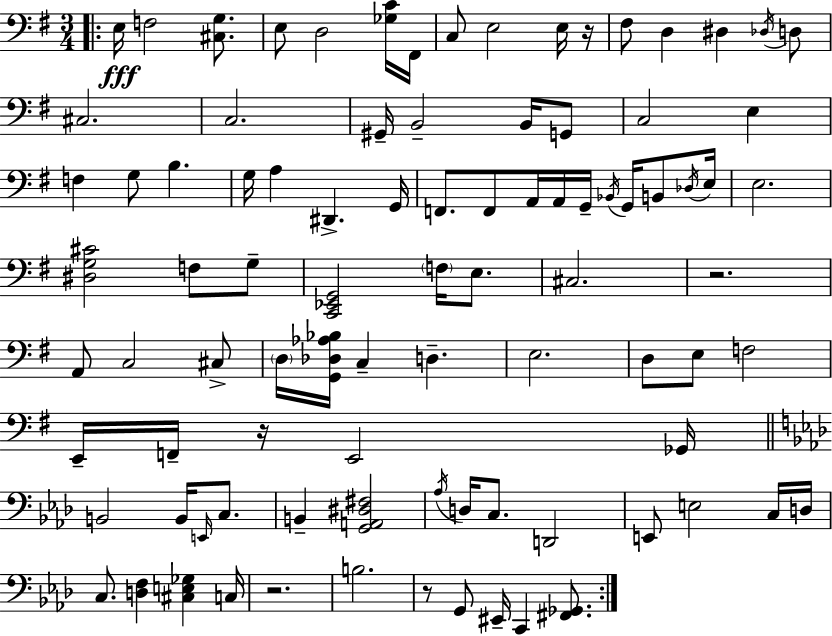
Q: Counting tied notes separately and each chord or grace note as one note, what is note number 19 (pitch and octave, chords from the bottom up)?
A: B2